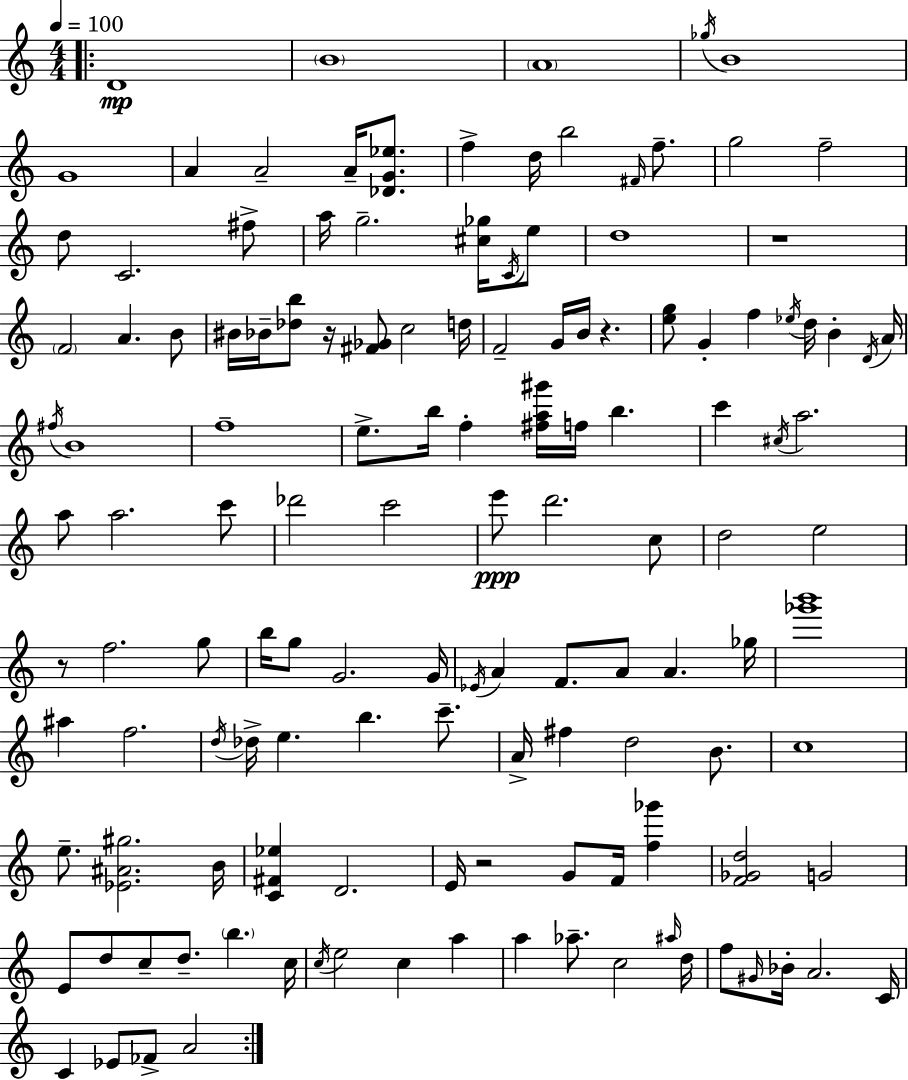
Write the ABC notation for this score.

X:1
T:
M:4/4
L:1/8
Q:1/4=100
K:C
|: !mp!D8 | B8 | A8 | {/_g/2} B8 |
G8 | A2 !tenuto!A4 !tenuto!A/2 [_DG_e]3/2 | !accent!f2 d/2 b4 {^F/2} !tenuto!=f3/2 | g4 !tenuto!f4 |
d C6 !accent!^f | a/2 !tenuto!g6 [^c_g]/2 {/=C/2} e | d8 | z8 |
F4 A3 B | ^B/2 !tenuto!_B/2 [_d=b] z/2 [^F_G] c4 =d/2 | !tenuto!F4 G/2 B/2 z3 | [eg] .G2 f2 {/_e/2} d/2 .B2 {/D/2} A/2 |
{/^f/2} B8 | !tenuto!f8 | !accent!e3/2 b/2 .f2 [^fa^g']/2 =f/2 b3 | c'2 {/^c/2} a6 |
a a6 c' | _d'4 c'4 | !ppp!e' d'6 c | d4 e4 |
z f6 g | b/2 g G6 G/2 | {/_E/2} A2 F3/2 A A3 _g/2 | [_g'b']8 |
^a2 f6 | {/d/2} !accent!_d/2 e3 b3 !tenuto!c'3/2 | !accent!A/2 ^f2 d4 B3/2 | c8 |
!tenuto!e3/2 [_E^A^g]6 B/2 | [C^F_e]2 D6 | E/2 z4 G F/2 [f_g']2 | [F_Gd]4 =G4 |
E d !tenuto!c !tenuto!d3/2 b3 c/2 | {/c/2} e4 c2 a2 | a2 !tenuto!_a3/2 c4 {^a/2} d/2 | f {^G/2} ._B/2 A6 C/2 |
C2 _E !accent!_F A4 :|